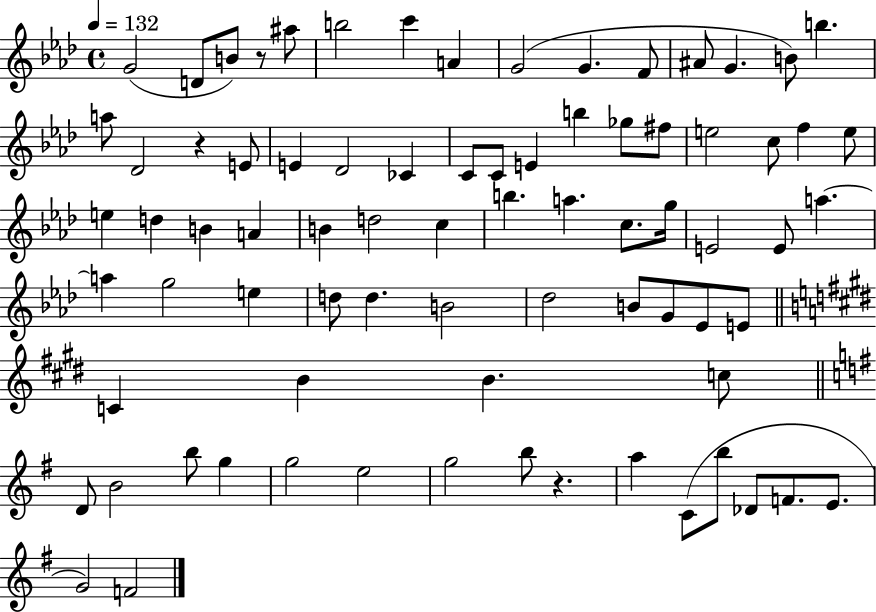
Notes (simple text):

G4/h D4/e B4/e R/e A#5/e B5/h C6/q A4/q G4/h G4/q. F4/e A#4/e G4/q. B4/e B5/q. A5/e Db4/h R/q E4/e E4/q Db4/h Cb4/q C4/e C4/e E4/q B5/q Gb5/e F#5/e E5/h C5/e F5/q E5/e E5/q D5/q B4/q A4/q B4/q D5/h C5/q B5/q. A5/q. C5/e. G5/s E4/h E4/e A5/q. A5/q G5/h E5/q D5/e D5/q. B4/h Db5/h B4/e G4/e Eb4/e E4/e C4/q B4/q B4/q. C5/e D4/e B4/h B5/e G5/q G5/h E5/h G5/h B5/e R/q. A5/q C4/e B5/e Db4/e F4/e. E4/e. G4/h F4/h